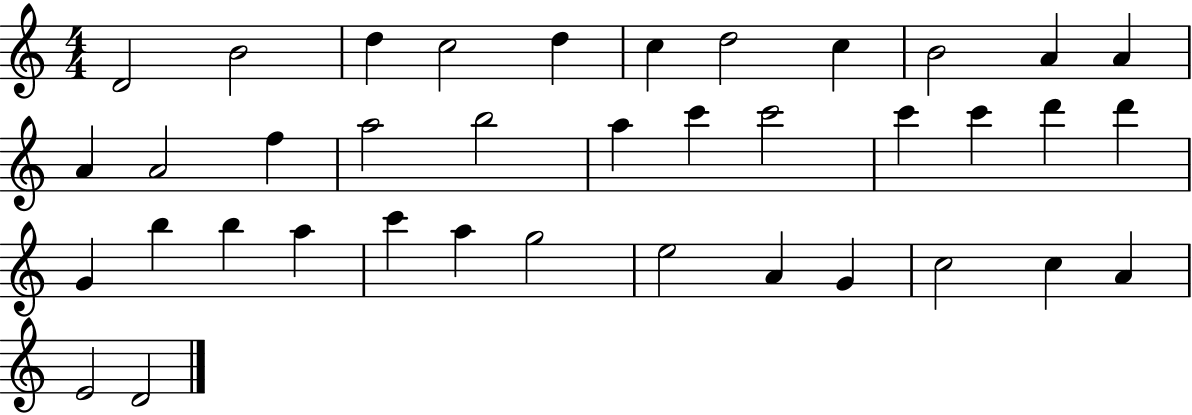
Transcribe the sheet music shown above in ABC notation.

X:1
T:
M:4/4
L:1/8
K:C
D4 B4 | d2 c4 d2 | c2 d4 c2 | B4 A2 A2 |
A2 A4 f2 | a4 b4 | a2 c'2 c'4 | c'2 c'2 d'2 d'2 |
G2 b2 b2 a2 | c'2 a2 g4 | e4 A2 G2 | c4 c2 A2 |
E4 D4 |]